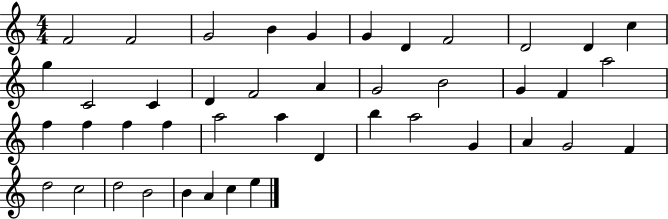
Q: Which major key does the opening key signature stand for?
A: C major